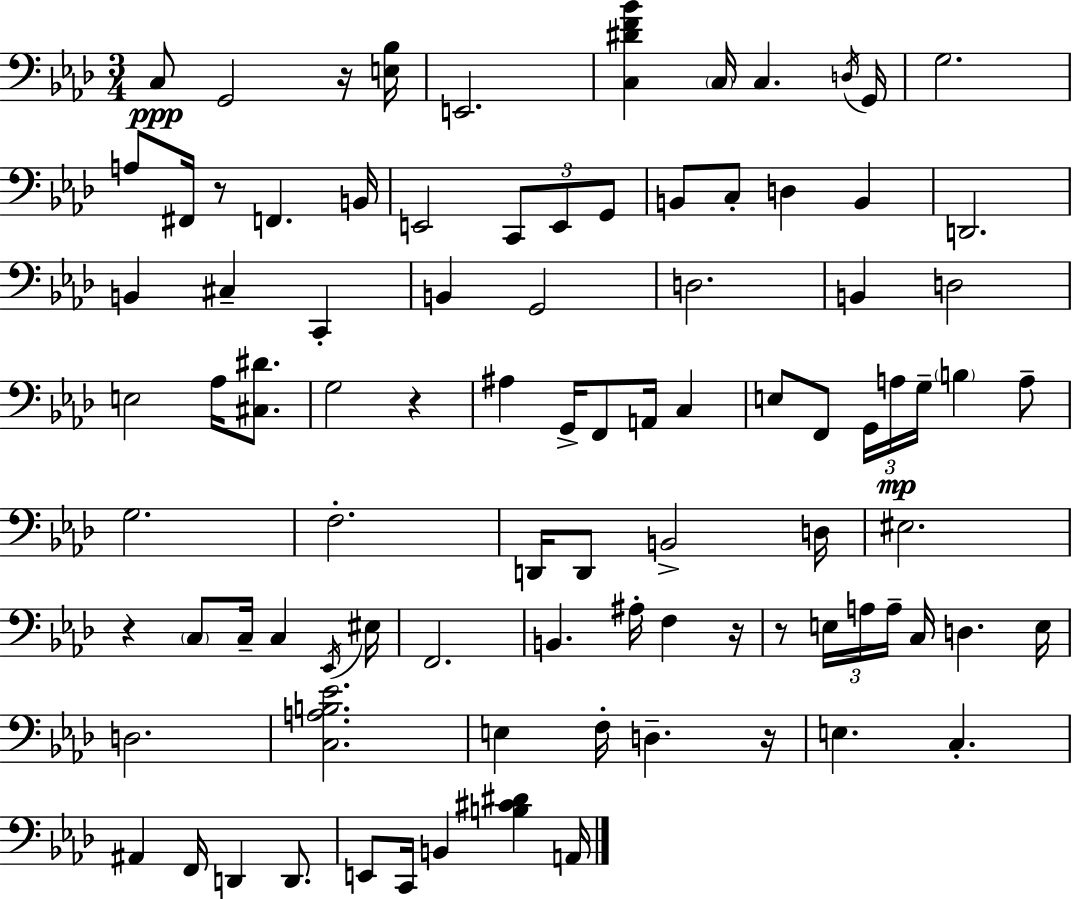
X:1
T:
M:3/4
L:1/8
K:Ab clef=bass
!ppp!C, G,,4 z/2 [=E,B,]/2 | =E,,6 | [C,^DFB]2 C,/2 C,3 {/=D,/2} G,,/2 | G,6 |
=A, ^F,,/2 z =F,,3 =B,,/2 | =E,,4 (3C,, =E,, G,, | =B,, .C, =D,2 =B,,2 | =D,,6 |
=B,,2 !tenuto!^C,2 .=C,,2 | =B,,2 G,,4 | =D,6 | =B,,2 =D,4 |
=E,4 A,/2 [^C,^D]3/2 | G,4 z2 | ^A,2 !accent!G,,/2 F,, =A,,/2 C,2 | =E, F,, (3G,,/2 !mp!=A,/2 !tenuto!G,/2 =B,2 !tenuto!=A, |
G,6 | .F,6 | =D,,/2 =D,, !accent!=B,,4 =D,/2 | ^E,6 |
z2 C, !tenuto!C,/2 C,2 {/E,,/2} ^E,/2 | F,,6 | =B,,3 .^A,/2 F,2 z/2 | z (3=E,/2 =A,/2 !tenuto!=A,/2 C,/2 =D,3 =E,/2 |
=D,6 | [C,=A,=B,E]6 | =E,2 .F,/2 !tenuto!=D,3 z/2 | =E,3 .C,3 |
^A,,2 F,,/2 =D,,2 =D,,3/2 | =E,, C,,/2 =B,,2 [=B,^C^D]2 =A,,/2 |]